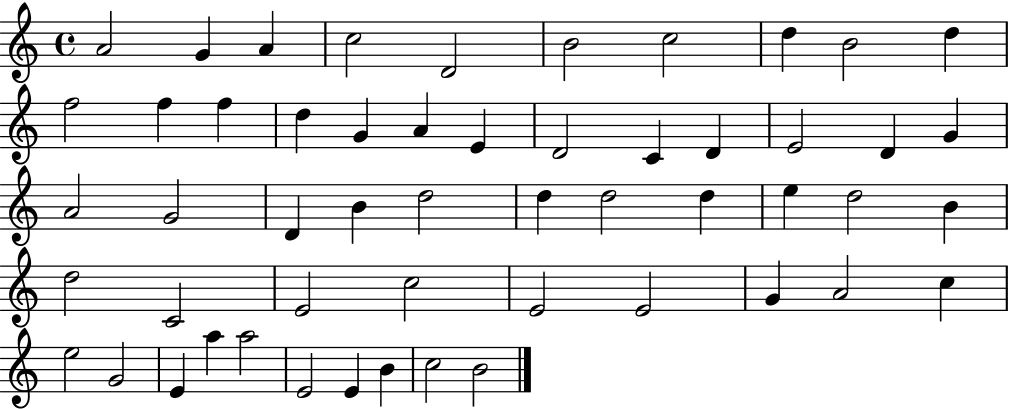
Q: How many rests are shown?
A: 0